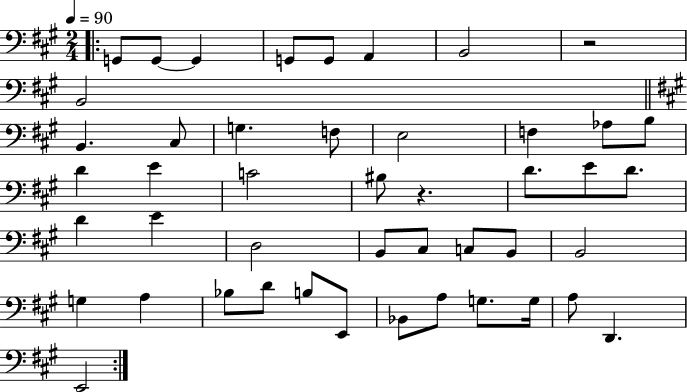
{
  \clef bass
  \numericTimeSignature
  \time 2/4
  \key a \major
  \tempo 4 = 90
  \repeat volta 2 { \bar ".|:" g,8 g,8~ g,4 | g,8 g,8 a,4 | b,2 | r2 | \break b,2 | \bar "||" \break \key a \major b,4. cis8 | g4. f8 | e2 | f4 aes8 b8 | \break d'4 e'4 | c'2 | bis8 r4. | d'8. e'8 d'8. | \break d'4 e'4 | d2 | b,8 cis8 c8 b,8 | b,2 | \break g4 a4 | bes8 d'8 b8 e,8 | bes,8 a8 g8. g16 | a8 d,4. | \break e,2 | }
}